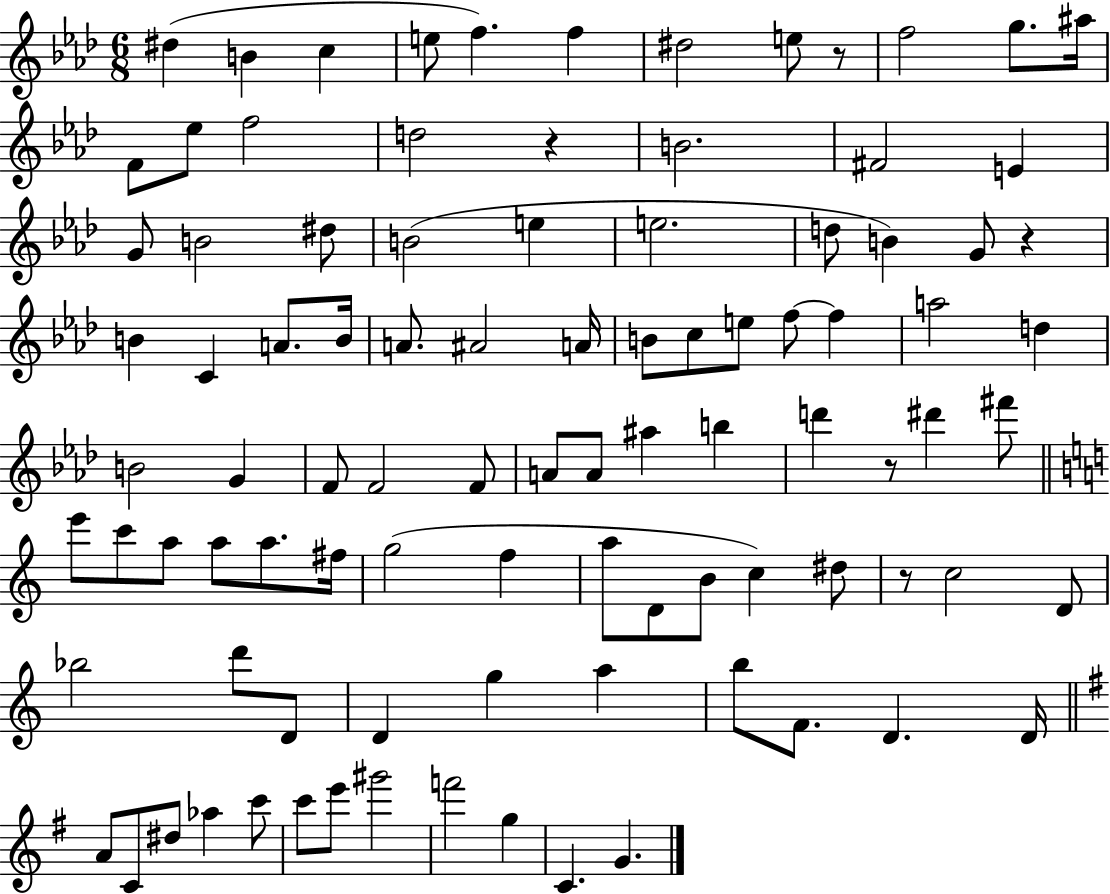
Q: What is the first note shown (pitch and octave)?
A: D#5